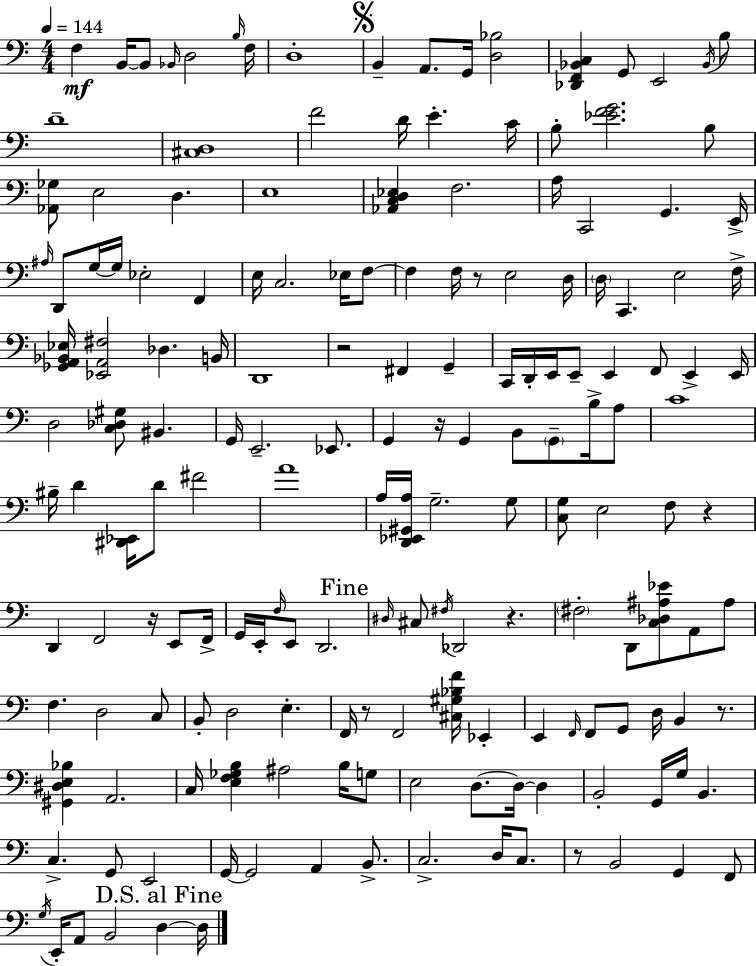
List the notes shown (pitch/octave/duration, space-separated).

F3/q B2/s B2/e {Bb2/s} D3/h {B3/s} F3/s D3/w B2/q A2/e. G2/s [D3,Bb3]/h [Db2,F2,Bb2,C3]/q G2/e E2/h {Bb2/s} B3/e D4/w [C#3,D3]/w F4/h D4/s E4/q. C4/s B3/e [Eb4,F4,G4]/h. B3/e [Ab2,Gb3]/e E3/h D3/q. E3/w [Ab2,C3,D3,Eb3]/q F3/h. A3/s C2/h G2/q. E2/s {A#3/s} D2/e G3/s G3/s Eb3/h F2/q E3/s C3/h. Eb3/s F3/e F3/q F3/s R/e E3/h D3/s D3/s C2/q. E3/h F3/s [Gb2,A2,Bb2,Eb3]/s [Eb2,A2,F#3]/h Db3/q. B2/s D2/w R/h F#2/q G2/q C2/s D2/s E2/s E2/e E2/q F2/e E2/q E2/s D3/h [C3,Db3,G#3]/e B#2/q. G2/s E2/h. Eb2/e. G2/q R/s G2/q B2/e G2/e B3/s A3/e C4/w B#3/s D4/q [D#2,Eb2]/s D4/e F#4/h A4/w A3/s [D2,Eb2,G#2,A3]/s G3/h. G3/e [C3,G3]/e E3/h F3/e R/q D2/q F2/h R/s E2/e F2/s G2/s E2/s {F3/s} E2/e D2/h. {D#3/s} C#3/e {F#3/s} Db2/h R/q. F#3/h D2/e [C3,Db3,A#3,Eb4]/e A2/e A#3/e F3/q. D3/h C3/e B2/e D3/h E3/q. F2/s R/e F2/h [C#3,G#3,Bb3,F4]/s Eb2/q E2/q {F2/s} F2/e G2/e D3/s B2/q R/e. [G#2,D#3,E3,Bb3]/q A2/h. C3/s [E3,F3,Gb3,B3]/q A#3/h B3/s G3/e E3/h D3/e. D3/s D3/q B2/h G2/s G3/s B2/q. C3/q. G2/e E2/h G2/s G2/h A2/q B2/e. C3/h. D3/s C3/e. R/e B2/h G2/q F2/e {G3/s} E2/s A2/e B2/h D3/q D3/s